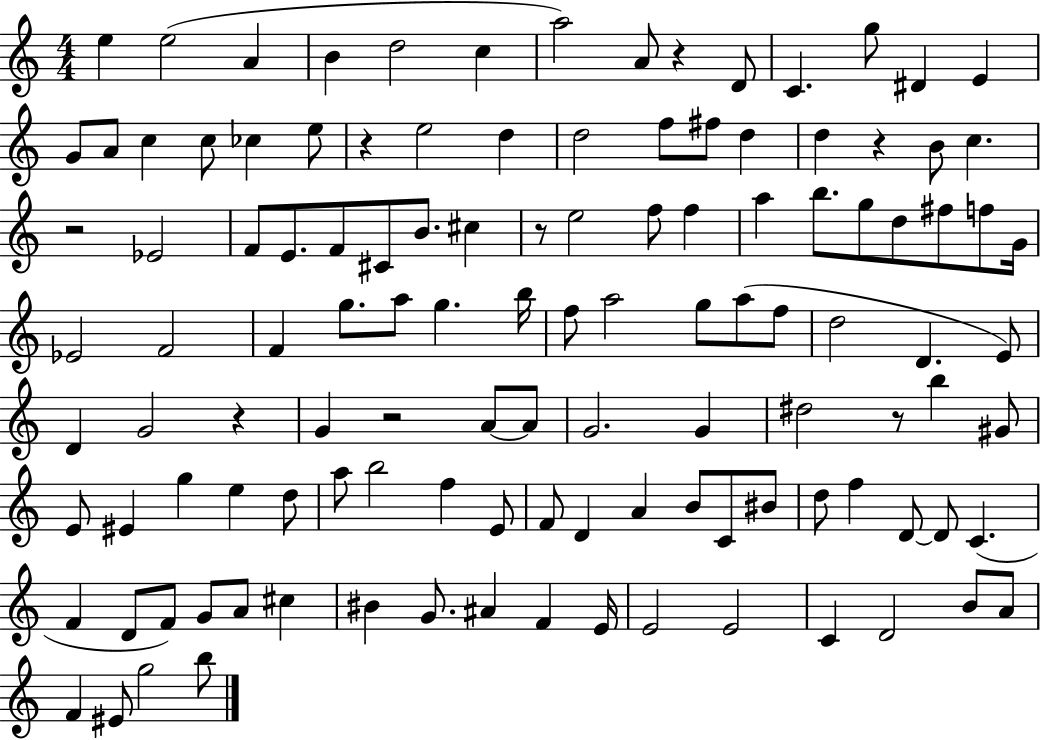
E5/q E5/h A4/q B4/q D5/h C5/q A5/h A4/e R/q D4/e C4/q. G5/e D#4/q E4/q G4/e A4/e C5/q C5/e Cb5/q E5/e R/q E5/h D5/q D5/h F5/e F#5/e D5/q D5/q R/q B4/e C5/q. R/h Eb4/h F4/e E4/e. F4/e C#4/e B4/e. C#5/q R/e E5/h F5/e F5/q A5/q B5/e. G5/e D5/e F#5/e F5/e G4/s Eb4/h F4/h F4/q G5/e. A5/e G5/q. B5/s F5/e A5/h G5/e A5/e F5/e D5/h D4/q. E4/e D4/q G4/h R/q G4/q R/h A4/e A4/e G4/h. G4/q D#5/h R/e B5/q G#4/e E4/e E#4/q G5/q E5/q D5/e A5/e B5/h F5/q E4/e F4/e D4/q A4/q B4/e C4/e B#4/e D5/e F5/q D4/e D4/e C4/q. F4/q D4/e F4/e G4/e A4/e C#5/q B#4/q G4/e. A#4/q F4/q E4/s E4/h E4/h C4/q D4/h B4/e A4/e F4/q E#4/e G5/h B5/e